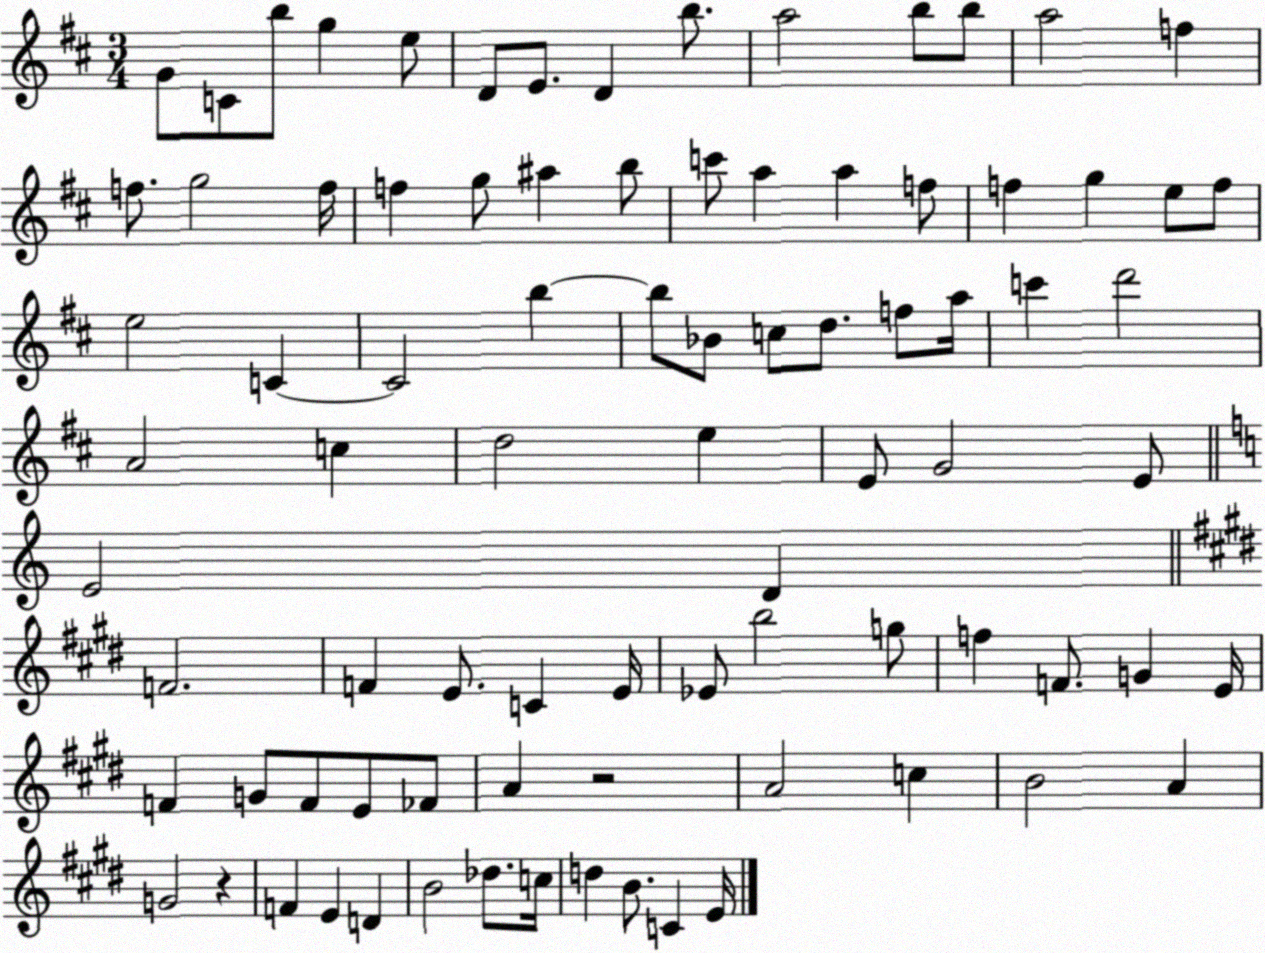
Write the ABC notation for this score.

X:1
T:
M:3/4
L:1/8
K:D
G =C b g2 e | D E3/2 D2 b3/2 | a4 b b | a4 =f2 |
=f3/2 g4 =f/2 | =f2 g ^a2 b | =c' a2 a2 =f | =f2 g2 e =f |
e4 =C2- | =C4 b2- | b _B =c d3/2 =f a/2 | =c'2 d'4 |
A4 =c2 | d4 e2 | E G4 E ||
K:Am
E4 D2 ||
K:E
=F6 | =F2 E3/2 =C2 E/2 | _E b4 =g | =f2 =F3/2 =G2 E/2 |
=F2 =G =F E _F | A2 z4 | A4 =c2 | B4 A2 |
=G4 z2 | =F2 E2 =D2 | B4 _d3/2 =c/2 | =d2 B3/2 =C2 E/2 |]